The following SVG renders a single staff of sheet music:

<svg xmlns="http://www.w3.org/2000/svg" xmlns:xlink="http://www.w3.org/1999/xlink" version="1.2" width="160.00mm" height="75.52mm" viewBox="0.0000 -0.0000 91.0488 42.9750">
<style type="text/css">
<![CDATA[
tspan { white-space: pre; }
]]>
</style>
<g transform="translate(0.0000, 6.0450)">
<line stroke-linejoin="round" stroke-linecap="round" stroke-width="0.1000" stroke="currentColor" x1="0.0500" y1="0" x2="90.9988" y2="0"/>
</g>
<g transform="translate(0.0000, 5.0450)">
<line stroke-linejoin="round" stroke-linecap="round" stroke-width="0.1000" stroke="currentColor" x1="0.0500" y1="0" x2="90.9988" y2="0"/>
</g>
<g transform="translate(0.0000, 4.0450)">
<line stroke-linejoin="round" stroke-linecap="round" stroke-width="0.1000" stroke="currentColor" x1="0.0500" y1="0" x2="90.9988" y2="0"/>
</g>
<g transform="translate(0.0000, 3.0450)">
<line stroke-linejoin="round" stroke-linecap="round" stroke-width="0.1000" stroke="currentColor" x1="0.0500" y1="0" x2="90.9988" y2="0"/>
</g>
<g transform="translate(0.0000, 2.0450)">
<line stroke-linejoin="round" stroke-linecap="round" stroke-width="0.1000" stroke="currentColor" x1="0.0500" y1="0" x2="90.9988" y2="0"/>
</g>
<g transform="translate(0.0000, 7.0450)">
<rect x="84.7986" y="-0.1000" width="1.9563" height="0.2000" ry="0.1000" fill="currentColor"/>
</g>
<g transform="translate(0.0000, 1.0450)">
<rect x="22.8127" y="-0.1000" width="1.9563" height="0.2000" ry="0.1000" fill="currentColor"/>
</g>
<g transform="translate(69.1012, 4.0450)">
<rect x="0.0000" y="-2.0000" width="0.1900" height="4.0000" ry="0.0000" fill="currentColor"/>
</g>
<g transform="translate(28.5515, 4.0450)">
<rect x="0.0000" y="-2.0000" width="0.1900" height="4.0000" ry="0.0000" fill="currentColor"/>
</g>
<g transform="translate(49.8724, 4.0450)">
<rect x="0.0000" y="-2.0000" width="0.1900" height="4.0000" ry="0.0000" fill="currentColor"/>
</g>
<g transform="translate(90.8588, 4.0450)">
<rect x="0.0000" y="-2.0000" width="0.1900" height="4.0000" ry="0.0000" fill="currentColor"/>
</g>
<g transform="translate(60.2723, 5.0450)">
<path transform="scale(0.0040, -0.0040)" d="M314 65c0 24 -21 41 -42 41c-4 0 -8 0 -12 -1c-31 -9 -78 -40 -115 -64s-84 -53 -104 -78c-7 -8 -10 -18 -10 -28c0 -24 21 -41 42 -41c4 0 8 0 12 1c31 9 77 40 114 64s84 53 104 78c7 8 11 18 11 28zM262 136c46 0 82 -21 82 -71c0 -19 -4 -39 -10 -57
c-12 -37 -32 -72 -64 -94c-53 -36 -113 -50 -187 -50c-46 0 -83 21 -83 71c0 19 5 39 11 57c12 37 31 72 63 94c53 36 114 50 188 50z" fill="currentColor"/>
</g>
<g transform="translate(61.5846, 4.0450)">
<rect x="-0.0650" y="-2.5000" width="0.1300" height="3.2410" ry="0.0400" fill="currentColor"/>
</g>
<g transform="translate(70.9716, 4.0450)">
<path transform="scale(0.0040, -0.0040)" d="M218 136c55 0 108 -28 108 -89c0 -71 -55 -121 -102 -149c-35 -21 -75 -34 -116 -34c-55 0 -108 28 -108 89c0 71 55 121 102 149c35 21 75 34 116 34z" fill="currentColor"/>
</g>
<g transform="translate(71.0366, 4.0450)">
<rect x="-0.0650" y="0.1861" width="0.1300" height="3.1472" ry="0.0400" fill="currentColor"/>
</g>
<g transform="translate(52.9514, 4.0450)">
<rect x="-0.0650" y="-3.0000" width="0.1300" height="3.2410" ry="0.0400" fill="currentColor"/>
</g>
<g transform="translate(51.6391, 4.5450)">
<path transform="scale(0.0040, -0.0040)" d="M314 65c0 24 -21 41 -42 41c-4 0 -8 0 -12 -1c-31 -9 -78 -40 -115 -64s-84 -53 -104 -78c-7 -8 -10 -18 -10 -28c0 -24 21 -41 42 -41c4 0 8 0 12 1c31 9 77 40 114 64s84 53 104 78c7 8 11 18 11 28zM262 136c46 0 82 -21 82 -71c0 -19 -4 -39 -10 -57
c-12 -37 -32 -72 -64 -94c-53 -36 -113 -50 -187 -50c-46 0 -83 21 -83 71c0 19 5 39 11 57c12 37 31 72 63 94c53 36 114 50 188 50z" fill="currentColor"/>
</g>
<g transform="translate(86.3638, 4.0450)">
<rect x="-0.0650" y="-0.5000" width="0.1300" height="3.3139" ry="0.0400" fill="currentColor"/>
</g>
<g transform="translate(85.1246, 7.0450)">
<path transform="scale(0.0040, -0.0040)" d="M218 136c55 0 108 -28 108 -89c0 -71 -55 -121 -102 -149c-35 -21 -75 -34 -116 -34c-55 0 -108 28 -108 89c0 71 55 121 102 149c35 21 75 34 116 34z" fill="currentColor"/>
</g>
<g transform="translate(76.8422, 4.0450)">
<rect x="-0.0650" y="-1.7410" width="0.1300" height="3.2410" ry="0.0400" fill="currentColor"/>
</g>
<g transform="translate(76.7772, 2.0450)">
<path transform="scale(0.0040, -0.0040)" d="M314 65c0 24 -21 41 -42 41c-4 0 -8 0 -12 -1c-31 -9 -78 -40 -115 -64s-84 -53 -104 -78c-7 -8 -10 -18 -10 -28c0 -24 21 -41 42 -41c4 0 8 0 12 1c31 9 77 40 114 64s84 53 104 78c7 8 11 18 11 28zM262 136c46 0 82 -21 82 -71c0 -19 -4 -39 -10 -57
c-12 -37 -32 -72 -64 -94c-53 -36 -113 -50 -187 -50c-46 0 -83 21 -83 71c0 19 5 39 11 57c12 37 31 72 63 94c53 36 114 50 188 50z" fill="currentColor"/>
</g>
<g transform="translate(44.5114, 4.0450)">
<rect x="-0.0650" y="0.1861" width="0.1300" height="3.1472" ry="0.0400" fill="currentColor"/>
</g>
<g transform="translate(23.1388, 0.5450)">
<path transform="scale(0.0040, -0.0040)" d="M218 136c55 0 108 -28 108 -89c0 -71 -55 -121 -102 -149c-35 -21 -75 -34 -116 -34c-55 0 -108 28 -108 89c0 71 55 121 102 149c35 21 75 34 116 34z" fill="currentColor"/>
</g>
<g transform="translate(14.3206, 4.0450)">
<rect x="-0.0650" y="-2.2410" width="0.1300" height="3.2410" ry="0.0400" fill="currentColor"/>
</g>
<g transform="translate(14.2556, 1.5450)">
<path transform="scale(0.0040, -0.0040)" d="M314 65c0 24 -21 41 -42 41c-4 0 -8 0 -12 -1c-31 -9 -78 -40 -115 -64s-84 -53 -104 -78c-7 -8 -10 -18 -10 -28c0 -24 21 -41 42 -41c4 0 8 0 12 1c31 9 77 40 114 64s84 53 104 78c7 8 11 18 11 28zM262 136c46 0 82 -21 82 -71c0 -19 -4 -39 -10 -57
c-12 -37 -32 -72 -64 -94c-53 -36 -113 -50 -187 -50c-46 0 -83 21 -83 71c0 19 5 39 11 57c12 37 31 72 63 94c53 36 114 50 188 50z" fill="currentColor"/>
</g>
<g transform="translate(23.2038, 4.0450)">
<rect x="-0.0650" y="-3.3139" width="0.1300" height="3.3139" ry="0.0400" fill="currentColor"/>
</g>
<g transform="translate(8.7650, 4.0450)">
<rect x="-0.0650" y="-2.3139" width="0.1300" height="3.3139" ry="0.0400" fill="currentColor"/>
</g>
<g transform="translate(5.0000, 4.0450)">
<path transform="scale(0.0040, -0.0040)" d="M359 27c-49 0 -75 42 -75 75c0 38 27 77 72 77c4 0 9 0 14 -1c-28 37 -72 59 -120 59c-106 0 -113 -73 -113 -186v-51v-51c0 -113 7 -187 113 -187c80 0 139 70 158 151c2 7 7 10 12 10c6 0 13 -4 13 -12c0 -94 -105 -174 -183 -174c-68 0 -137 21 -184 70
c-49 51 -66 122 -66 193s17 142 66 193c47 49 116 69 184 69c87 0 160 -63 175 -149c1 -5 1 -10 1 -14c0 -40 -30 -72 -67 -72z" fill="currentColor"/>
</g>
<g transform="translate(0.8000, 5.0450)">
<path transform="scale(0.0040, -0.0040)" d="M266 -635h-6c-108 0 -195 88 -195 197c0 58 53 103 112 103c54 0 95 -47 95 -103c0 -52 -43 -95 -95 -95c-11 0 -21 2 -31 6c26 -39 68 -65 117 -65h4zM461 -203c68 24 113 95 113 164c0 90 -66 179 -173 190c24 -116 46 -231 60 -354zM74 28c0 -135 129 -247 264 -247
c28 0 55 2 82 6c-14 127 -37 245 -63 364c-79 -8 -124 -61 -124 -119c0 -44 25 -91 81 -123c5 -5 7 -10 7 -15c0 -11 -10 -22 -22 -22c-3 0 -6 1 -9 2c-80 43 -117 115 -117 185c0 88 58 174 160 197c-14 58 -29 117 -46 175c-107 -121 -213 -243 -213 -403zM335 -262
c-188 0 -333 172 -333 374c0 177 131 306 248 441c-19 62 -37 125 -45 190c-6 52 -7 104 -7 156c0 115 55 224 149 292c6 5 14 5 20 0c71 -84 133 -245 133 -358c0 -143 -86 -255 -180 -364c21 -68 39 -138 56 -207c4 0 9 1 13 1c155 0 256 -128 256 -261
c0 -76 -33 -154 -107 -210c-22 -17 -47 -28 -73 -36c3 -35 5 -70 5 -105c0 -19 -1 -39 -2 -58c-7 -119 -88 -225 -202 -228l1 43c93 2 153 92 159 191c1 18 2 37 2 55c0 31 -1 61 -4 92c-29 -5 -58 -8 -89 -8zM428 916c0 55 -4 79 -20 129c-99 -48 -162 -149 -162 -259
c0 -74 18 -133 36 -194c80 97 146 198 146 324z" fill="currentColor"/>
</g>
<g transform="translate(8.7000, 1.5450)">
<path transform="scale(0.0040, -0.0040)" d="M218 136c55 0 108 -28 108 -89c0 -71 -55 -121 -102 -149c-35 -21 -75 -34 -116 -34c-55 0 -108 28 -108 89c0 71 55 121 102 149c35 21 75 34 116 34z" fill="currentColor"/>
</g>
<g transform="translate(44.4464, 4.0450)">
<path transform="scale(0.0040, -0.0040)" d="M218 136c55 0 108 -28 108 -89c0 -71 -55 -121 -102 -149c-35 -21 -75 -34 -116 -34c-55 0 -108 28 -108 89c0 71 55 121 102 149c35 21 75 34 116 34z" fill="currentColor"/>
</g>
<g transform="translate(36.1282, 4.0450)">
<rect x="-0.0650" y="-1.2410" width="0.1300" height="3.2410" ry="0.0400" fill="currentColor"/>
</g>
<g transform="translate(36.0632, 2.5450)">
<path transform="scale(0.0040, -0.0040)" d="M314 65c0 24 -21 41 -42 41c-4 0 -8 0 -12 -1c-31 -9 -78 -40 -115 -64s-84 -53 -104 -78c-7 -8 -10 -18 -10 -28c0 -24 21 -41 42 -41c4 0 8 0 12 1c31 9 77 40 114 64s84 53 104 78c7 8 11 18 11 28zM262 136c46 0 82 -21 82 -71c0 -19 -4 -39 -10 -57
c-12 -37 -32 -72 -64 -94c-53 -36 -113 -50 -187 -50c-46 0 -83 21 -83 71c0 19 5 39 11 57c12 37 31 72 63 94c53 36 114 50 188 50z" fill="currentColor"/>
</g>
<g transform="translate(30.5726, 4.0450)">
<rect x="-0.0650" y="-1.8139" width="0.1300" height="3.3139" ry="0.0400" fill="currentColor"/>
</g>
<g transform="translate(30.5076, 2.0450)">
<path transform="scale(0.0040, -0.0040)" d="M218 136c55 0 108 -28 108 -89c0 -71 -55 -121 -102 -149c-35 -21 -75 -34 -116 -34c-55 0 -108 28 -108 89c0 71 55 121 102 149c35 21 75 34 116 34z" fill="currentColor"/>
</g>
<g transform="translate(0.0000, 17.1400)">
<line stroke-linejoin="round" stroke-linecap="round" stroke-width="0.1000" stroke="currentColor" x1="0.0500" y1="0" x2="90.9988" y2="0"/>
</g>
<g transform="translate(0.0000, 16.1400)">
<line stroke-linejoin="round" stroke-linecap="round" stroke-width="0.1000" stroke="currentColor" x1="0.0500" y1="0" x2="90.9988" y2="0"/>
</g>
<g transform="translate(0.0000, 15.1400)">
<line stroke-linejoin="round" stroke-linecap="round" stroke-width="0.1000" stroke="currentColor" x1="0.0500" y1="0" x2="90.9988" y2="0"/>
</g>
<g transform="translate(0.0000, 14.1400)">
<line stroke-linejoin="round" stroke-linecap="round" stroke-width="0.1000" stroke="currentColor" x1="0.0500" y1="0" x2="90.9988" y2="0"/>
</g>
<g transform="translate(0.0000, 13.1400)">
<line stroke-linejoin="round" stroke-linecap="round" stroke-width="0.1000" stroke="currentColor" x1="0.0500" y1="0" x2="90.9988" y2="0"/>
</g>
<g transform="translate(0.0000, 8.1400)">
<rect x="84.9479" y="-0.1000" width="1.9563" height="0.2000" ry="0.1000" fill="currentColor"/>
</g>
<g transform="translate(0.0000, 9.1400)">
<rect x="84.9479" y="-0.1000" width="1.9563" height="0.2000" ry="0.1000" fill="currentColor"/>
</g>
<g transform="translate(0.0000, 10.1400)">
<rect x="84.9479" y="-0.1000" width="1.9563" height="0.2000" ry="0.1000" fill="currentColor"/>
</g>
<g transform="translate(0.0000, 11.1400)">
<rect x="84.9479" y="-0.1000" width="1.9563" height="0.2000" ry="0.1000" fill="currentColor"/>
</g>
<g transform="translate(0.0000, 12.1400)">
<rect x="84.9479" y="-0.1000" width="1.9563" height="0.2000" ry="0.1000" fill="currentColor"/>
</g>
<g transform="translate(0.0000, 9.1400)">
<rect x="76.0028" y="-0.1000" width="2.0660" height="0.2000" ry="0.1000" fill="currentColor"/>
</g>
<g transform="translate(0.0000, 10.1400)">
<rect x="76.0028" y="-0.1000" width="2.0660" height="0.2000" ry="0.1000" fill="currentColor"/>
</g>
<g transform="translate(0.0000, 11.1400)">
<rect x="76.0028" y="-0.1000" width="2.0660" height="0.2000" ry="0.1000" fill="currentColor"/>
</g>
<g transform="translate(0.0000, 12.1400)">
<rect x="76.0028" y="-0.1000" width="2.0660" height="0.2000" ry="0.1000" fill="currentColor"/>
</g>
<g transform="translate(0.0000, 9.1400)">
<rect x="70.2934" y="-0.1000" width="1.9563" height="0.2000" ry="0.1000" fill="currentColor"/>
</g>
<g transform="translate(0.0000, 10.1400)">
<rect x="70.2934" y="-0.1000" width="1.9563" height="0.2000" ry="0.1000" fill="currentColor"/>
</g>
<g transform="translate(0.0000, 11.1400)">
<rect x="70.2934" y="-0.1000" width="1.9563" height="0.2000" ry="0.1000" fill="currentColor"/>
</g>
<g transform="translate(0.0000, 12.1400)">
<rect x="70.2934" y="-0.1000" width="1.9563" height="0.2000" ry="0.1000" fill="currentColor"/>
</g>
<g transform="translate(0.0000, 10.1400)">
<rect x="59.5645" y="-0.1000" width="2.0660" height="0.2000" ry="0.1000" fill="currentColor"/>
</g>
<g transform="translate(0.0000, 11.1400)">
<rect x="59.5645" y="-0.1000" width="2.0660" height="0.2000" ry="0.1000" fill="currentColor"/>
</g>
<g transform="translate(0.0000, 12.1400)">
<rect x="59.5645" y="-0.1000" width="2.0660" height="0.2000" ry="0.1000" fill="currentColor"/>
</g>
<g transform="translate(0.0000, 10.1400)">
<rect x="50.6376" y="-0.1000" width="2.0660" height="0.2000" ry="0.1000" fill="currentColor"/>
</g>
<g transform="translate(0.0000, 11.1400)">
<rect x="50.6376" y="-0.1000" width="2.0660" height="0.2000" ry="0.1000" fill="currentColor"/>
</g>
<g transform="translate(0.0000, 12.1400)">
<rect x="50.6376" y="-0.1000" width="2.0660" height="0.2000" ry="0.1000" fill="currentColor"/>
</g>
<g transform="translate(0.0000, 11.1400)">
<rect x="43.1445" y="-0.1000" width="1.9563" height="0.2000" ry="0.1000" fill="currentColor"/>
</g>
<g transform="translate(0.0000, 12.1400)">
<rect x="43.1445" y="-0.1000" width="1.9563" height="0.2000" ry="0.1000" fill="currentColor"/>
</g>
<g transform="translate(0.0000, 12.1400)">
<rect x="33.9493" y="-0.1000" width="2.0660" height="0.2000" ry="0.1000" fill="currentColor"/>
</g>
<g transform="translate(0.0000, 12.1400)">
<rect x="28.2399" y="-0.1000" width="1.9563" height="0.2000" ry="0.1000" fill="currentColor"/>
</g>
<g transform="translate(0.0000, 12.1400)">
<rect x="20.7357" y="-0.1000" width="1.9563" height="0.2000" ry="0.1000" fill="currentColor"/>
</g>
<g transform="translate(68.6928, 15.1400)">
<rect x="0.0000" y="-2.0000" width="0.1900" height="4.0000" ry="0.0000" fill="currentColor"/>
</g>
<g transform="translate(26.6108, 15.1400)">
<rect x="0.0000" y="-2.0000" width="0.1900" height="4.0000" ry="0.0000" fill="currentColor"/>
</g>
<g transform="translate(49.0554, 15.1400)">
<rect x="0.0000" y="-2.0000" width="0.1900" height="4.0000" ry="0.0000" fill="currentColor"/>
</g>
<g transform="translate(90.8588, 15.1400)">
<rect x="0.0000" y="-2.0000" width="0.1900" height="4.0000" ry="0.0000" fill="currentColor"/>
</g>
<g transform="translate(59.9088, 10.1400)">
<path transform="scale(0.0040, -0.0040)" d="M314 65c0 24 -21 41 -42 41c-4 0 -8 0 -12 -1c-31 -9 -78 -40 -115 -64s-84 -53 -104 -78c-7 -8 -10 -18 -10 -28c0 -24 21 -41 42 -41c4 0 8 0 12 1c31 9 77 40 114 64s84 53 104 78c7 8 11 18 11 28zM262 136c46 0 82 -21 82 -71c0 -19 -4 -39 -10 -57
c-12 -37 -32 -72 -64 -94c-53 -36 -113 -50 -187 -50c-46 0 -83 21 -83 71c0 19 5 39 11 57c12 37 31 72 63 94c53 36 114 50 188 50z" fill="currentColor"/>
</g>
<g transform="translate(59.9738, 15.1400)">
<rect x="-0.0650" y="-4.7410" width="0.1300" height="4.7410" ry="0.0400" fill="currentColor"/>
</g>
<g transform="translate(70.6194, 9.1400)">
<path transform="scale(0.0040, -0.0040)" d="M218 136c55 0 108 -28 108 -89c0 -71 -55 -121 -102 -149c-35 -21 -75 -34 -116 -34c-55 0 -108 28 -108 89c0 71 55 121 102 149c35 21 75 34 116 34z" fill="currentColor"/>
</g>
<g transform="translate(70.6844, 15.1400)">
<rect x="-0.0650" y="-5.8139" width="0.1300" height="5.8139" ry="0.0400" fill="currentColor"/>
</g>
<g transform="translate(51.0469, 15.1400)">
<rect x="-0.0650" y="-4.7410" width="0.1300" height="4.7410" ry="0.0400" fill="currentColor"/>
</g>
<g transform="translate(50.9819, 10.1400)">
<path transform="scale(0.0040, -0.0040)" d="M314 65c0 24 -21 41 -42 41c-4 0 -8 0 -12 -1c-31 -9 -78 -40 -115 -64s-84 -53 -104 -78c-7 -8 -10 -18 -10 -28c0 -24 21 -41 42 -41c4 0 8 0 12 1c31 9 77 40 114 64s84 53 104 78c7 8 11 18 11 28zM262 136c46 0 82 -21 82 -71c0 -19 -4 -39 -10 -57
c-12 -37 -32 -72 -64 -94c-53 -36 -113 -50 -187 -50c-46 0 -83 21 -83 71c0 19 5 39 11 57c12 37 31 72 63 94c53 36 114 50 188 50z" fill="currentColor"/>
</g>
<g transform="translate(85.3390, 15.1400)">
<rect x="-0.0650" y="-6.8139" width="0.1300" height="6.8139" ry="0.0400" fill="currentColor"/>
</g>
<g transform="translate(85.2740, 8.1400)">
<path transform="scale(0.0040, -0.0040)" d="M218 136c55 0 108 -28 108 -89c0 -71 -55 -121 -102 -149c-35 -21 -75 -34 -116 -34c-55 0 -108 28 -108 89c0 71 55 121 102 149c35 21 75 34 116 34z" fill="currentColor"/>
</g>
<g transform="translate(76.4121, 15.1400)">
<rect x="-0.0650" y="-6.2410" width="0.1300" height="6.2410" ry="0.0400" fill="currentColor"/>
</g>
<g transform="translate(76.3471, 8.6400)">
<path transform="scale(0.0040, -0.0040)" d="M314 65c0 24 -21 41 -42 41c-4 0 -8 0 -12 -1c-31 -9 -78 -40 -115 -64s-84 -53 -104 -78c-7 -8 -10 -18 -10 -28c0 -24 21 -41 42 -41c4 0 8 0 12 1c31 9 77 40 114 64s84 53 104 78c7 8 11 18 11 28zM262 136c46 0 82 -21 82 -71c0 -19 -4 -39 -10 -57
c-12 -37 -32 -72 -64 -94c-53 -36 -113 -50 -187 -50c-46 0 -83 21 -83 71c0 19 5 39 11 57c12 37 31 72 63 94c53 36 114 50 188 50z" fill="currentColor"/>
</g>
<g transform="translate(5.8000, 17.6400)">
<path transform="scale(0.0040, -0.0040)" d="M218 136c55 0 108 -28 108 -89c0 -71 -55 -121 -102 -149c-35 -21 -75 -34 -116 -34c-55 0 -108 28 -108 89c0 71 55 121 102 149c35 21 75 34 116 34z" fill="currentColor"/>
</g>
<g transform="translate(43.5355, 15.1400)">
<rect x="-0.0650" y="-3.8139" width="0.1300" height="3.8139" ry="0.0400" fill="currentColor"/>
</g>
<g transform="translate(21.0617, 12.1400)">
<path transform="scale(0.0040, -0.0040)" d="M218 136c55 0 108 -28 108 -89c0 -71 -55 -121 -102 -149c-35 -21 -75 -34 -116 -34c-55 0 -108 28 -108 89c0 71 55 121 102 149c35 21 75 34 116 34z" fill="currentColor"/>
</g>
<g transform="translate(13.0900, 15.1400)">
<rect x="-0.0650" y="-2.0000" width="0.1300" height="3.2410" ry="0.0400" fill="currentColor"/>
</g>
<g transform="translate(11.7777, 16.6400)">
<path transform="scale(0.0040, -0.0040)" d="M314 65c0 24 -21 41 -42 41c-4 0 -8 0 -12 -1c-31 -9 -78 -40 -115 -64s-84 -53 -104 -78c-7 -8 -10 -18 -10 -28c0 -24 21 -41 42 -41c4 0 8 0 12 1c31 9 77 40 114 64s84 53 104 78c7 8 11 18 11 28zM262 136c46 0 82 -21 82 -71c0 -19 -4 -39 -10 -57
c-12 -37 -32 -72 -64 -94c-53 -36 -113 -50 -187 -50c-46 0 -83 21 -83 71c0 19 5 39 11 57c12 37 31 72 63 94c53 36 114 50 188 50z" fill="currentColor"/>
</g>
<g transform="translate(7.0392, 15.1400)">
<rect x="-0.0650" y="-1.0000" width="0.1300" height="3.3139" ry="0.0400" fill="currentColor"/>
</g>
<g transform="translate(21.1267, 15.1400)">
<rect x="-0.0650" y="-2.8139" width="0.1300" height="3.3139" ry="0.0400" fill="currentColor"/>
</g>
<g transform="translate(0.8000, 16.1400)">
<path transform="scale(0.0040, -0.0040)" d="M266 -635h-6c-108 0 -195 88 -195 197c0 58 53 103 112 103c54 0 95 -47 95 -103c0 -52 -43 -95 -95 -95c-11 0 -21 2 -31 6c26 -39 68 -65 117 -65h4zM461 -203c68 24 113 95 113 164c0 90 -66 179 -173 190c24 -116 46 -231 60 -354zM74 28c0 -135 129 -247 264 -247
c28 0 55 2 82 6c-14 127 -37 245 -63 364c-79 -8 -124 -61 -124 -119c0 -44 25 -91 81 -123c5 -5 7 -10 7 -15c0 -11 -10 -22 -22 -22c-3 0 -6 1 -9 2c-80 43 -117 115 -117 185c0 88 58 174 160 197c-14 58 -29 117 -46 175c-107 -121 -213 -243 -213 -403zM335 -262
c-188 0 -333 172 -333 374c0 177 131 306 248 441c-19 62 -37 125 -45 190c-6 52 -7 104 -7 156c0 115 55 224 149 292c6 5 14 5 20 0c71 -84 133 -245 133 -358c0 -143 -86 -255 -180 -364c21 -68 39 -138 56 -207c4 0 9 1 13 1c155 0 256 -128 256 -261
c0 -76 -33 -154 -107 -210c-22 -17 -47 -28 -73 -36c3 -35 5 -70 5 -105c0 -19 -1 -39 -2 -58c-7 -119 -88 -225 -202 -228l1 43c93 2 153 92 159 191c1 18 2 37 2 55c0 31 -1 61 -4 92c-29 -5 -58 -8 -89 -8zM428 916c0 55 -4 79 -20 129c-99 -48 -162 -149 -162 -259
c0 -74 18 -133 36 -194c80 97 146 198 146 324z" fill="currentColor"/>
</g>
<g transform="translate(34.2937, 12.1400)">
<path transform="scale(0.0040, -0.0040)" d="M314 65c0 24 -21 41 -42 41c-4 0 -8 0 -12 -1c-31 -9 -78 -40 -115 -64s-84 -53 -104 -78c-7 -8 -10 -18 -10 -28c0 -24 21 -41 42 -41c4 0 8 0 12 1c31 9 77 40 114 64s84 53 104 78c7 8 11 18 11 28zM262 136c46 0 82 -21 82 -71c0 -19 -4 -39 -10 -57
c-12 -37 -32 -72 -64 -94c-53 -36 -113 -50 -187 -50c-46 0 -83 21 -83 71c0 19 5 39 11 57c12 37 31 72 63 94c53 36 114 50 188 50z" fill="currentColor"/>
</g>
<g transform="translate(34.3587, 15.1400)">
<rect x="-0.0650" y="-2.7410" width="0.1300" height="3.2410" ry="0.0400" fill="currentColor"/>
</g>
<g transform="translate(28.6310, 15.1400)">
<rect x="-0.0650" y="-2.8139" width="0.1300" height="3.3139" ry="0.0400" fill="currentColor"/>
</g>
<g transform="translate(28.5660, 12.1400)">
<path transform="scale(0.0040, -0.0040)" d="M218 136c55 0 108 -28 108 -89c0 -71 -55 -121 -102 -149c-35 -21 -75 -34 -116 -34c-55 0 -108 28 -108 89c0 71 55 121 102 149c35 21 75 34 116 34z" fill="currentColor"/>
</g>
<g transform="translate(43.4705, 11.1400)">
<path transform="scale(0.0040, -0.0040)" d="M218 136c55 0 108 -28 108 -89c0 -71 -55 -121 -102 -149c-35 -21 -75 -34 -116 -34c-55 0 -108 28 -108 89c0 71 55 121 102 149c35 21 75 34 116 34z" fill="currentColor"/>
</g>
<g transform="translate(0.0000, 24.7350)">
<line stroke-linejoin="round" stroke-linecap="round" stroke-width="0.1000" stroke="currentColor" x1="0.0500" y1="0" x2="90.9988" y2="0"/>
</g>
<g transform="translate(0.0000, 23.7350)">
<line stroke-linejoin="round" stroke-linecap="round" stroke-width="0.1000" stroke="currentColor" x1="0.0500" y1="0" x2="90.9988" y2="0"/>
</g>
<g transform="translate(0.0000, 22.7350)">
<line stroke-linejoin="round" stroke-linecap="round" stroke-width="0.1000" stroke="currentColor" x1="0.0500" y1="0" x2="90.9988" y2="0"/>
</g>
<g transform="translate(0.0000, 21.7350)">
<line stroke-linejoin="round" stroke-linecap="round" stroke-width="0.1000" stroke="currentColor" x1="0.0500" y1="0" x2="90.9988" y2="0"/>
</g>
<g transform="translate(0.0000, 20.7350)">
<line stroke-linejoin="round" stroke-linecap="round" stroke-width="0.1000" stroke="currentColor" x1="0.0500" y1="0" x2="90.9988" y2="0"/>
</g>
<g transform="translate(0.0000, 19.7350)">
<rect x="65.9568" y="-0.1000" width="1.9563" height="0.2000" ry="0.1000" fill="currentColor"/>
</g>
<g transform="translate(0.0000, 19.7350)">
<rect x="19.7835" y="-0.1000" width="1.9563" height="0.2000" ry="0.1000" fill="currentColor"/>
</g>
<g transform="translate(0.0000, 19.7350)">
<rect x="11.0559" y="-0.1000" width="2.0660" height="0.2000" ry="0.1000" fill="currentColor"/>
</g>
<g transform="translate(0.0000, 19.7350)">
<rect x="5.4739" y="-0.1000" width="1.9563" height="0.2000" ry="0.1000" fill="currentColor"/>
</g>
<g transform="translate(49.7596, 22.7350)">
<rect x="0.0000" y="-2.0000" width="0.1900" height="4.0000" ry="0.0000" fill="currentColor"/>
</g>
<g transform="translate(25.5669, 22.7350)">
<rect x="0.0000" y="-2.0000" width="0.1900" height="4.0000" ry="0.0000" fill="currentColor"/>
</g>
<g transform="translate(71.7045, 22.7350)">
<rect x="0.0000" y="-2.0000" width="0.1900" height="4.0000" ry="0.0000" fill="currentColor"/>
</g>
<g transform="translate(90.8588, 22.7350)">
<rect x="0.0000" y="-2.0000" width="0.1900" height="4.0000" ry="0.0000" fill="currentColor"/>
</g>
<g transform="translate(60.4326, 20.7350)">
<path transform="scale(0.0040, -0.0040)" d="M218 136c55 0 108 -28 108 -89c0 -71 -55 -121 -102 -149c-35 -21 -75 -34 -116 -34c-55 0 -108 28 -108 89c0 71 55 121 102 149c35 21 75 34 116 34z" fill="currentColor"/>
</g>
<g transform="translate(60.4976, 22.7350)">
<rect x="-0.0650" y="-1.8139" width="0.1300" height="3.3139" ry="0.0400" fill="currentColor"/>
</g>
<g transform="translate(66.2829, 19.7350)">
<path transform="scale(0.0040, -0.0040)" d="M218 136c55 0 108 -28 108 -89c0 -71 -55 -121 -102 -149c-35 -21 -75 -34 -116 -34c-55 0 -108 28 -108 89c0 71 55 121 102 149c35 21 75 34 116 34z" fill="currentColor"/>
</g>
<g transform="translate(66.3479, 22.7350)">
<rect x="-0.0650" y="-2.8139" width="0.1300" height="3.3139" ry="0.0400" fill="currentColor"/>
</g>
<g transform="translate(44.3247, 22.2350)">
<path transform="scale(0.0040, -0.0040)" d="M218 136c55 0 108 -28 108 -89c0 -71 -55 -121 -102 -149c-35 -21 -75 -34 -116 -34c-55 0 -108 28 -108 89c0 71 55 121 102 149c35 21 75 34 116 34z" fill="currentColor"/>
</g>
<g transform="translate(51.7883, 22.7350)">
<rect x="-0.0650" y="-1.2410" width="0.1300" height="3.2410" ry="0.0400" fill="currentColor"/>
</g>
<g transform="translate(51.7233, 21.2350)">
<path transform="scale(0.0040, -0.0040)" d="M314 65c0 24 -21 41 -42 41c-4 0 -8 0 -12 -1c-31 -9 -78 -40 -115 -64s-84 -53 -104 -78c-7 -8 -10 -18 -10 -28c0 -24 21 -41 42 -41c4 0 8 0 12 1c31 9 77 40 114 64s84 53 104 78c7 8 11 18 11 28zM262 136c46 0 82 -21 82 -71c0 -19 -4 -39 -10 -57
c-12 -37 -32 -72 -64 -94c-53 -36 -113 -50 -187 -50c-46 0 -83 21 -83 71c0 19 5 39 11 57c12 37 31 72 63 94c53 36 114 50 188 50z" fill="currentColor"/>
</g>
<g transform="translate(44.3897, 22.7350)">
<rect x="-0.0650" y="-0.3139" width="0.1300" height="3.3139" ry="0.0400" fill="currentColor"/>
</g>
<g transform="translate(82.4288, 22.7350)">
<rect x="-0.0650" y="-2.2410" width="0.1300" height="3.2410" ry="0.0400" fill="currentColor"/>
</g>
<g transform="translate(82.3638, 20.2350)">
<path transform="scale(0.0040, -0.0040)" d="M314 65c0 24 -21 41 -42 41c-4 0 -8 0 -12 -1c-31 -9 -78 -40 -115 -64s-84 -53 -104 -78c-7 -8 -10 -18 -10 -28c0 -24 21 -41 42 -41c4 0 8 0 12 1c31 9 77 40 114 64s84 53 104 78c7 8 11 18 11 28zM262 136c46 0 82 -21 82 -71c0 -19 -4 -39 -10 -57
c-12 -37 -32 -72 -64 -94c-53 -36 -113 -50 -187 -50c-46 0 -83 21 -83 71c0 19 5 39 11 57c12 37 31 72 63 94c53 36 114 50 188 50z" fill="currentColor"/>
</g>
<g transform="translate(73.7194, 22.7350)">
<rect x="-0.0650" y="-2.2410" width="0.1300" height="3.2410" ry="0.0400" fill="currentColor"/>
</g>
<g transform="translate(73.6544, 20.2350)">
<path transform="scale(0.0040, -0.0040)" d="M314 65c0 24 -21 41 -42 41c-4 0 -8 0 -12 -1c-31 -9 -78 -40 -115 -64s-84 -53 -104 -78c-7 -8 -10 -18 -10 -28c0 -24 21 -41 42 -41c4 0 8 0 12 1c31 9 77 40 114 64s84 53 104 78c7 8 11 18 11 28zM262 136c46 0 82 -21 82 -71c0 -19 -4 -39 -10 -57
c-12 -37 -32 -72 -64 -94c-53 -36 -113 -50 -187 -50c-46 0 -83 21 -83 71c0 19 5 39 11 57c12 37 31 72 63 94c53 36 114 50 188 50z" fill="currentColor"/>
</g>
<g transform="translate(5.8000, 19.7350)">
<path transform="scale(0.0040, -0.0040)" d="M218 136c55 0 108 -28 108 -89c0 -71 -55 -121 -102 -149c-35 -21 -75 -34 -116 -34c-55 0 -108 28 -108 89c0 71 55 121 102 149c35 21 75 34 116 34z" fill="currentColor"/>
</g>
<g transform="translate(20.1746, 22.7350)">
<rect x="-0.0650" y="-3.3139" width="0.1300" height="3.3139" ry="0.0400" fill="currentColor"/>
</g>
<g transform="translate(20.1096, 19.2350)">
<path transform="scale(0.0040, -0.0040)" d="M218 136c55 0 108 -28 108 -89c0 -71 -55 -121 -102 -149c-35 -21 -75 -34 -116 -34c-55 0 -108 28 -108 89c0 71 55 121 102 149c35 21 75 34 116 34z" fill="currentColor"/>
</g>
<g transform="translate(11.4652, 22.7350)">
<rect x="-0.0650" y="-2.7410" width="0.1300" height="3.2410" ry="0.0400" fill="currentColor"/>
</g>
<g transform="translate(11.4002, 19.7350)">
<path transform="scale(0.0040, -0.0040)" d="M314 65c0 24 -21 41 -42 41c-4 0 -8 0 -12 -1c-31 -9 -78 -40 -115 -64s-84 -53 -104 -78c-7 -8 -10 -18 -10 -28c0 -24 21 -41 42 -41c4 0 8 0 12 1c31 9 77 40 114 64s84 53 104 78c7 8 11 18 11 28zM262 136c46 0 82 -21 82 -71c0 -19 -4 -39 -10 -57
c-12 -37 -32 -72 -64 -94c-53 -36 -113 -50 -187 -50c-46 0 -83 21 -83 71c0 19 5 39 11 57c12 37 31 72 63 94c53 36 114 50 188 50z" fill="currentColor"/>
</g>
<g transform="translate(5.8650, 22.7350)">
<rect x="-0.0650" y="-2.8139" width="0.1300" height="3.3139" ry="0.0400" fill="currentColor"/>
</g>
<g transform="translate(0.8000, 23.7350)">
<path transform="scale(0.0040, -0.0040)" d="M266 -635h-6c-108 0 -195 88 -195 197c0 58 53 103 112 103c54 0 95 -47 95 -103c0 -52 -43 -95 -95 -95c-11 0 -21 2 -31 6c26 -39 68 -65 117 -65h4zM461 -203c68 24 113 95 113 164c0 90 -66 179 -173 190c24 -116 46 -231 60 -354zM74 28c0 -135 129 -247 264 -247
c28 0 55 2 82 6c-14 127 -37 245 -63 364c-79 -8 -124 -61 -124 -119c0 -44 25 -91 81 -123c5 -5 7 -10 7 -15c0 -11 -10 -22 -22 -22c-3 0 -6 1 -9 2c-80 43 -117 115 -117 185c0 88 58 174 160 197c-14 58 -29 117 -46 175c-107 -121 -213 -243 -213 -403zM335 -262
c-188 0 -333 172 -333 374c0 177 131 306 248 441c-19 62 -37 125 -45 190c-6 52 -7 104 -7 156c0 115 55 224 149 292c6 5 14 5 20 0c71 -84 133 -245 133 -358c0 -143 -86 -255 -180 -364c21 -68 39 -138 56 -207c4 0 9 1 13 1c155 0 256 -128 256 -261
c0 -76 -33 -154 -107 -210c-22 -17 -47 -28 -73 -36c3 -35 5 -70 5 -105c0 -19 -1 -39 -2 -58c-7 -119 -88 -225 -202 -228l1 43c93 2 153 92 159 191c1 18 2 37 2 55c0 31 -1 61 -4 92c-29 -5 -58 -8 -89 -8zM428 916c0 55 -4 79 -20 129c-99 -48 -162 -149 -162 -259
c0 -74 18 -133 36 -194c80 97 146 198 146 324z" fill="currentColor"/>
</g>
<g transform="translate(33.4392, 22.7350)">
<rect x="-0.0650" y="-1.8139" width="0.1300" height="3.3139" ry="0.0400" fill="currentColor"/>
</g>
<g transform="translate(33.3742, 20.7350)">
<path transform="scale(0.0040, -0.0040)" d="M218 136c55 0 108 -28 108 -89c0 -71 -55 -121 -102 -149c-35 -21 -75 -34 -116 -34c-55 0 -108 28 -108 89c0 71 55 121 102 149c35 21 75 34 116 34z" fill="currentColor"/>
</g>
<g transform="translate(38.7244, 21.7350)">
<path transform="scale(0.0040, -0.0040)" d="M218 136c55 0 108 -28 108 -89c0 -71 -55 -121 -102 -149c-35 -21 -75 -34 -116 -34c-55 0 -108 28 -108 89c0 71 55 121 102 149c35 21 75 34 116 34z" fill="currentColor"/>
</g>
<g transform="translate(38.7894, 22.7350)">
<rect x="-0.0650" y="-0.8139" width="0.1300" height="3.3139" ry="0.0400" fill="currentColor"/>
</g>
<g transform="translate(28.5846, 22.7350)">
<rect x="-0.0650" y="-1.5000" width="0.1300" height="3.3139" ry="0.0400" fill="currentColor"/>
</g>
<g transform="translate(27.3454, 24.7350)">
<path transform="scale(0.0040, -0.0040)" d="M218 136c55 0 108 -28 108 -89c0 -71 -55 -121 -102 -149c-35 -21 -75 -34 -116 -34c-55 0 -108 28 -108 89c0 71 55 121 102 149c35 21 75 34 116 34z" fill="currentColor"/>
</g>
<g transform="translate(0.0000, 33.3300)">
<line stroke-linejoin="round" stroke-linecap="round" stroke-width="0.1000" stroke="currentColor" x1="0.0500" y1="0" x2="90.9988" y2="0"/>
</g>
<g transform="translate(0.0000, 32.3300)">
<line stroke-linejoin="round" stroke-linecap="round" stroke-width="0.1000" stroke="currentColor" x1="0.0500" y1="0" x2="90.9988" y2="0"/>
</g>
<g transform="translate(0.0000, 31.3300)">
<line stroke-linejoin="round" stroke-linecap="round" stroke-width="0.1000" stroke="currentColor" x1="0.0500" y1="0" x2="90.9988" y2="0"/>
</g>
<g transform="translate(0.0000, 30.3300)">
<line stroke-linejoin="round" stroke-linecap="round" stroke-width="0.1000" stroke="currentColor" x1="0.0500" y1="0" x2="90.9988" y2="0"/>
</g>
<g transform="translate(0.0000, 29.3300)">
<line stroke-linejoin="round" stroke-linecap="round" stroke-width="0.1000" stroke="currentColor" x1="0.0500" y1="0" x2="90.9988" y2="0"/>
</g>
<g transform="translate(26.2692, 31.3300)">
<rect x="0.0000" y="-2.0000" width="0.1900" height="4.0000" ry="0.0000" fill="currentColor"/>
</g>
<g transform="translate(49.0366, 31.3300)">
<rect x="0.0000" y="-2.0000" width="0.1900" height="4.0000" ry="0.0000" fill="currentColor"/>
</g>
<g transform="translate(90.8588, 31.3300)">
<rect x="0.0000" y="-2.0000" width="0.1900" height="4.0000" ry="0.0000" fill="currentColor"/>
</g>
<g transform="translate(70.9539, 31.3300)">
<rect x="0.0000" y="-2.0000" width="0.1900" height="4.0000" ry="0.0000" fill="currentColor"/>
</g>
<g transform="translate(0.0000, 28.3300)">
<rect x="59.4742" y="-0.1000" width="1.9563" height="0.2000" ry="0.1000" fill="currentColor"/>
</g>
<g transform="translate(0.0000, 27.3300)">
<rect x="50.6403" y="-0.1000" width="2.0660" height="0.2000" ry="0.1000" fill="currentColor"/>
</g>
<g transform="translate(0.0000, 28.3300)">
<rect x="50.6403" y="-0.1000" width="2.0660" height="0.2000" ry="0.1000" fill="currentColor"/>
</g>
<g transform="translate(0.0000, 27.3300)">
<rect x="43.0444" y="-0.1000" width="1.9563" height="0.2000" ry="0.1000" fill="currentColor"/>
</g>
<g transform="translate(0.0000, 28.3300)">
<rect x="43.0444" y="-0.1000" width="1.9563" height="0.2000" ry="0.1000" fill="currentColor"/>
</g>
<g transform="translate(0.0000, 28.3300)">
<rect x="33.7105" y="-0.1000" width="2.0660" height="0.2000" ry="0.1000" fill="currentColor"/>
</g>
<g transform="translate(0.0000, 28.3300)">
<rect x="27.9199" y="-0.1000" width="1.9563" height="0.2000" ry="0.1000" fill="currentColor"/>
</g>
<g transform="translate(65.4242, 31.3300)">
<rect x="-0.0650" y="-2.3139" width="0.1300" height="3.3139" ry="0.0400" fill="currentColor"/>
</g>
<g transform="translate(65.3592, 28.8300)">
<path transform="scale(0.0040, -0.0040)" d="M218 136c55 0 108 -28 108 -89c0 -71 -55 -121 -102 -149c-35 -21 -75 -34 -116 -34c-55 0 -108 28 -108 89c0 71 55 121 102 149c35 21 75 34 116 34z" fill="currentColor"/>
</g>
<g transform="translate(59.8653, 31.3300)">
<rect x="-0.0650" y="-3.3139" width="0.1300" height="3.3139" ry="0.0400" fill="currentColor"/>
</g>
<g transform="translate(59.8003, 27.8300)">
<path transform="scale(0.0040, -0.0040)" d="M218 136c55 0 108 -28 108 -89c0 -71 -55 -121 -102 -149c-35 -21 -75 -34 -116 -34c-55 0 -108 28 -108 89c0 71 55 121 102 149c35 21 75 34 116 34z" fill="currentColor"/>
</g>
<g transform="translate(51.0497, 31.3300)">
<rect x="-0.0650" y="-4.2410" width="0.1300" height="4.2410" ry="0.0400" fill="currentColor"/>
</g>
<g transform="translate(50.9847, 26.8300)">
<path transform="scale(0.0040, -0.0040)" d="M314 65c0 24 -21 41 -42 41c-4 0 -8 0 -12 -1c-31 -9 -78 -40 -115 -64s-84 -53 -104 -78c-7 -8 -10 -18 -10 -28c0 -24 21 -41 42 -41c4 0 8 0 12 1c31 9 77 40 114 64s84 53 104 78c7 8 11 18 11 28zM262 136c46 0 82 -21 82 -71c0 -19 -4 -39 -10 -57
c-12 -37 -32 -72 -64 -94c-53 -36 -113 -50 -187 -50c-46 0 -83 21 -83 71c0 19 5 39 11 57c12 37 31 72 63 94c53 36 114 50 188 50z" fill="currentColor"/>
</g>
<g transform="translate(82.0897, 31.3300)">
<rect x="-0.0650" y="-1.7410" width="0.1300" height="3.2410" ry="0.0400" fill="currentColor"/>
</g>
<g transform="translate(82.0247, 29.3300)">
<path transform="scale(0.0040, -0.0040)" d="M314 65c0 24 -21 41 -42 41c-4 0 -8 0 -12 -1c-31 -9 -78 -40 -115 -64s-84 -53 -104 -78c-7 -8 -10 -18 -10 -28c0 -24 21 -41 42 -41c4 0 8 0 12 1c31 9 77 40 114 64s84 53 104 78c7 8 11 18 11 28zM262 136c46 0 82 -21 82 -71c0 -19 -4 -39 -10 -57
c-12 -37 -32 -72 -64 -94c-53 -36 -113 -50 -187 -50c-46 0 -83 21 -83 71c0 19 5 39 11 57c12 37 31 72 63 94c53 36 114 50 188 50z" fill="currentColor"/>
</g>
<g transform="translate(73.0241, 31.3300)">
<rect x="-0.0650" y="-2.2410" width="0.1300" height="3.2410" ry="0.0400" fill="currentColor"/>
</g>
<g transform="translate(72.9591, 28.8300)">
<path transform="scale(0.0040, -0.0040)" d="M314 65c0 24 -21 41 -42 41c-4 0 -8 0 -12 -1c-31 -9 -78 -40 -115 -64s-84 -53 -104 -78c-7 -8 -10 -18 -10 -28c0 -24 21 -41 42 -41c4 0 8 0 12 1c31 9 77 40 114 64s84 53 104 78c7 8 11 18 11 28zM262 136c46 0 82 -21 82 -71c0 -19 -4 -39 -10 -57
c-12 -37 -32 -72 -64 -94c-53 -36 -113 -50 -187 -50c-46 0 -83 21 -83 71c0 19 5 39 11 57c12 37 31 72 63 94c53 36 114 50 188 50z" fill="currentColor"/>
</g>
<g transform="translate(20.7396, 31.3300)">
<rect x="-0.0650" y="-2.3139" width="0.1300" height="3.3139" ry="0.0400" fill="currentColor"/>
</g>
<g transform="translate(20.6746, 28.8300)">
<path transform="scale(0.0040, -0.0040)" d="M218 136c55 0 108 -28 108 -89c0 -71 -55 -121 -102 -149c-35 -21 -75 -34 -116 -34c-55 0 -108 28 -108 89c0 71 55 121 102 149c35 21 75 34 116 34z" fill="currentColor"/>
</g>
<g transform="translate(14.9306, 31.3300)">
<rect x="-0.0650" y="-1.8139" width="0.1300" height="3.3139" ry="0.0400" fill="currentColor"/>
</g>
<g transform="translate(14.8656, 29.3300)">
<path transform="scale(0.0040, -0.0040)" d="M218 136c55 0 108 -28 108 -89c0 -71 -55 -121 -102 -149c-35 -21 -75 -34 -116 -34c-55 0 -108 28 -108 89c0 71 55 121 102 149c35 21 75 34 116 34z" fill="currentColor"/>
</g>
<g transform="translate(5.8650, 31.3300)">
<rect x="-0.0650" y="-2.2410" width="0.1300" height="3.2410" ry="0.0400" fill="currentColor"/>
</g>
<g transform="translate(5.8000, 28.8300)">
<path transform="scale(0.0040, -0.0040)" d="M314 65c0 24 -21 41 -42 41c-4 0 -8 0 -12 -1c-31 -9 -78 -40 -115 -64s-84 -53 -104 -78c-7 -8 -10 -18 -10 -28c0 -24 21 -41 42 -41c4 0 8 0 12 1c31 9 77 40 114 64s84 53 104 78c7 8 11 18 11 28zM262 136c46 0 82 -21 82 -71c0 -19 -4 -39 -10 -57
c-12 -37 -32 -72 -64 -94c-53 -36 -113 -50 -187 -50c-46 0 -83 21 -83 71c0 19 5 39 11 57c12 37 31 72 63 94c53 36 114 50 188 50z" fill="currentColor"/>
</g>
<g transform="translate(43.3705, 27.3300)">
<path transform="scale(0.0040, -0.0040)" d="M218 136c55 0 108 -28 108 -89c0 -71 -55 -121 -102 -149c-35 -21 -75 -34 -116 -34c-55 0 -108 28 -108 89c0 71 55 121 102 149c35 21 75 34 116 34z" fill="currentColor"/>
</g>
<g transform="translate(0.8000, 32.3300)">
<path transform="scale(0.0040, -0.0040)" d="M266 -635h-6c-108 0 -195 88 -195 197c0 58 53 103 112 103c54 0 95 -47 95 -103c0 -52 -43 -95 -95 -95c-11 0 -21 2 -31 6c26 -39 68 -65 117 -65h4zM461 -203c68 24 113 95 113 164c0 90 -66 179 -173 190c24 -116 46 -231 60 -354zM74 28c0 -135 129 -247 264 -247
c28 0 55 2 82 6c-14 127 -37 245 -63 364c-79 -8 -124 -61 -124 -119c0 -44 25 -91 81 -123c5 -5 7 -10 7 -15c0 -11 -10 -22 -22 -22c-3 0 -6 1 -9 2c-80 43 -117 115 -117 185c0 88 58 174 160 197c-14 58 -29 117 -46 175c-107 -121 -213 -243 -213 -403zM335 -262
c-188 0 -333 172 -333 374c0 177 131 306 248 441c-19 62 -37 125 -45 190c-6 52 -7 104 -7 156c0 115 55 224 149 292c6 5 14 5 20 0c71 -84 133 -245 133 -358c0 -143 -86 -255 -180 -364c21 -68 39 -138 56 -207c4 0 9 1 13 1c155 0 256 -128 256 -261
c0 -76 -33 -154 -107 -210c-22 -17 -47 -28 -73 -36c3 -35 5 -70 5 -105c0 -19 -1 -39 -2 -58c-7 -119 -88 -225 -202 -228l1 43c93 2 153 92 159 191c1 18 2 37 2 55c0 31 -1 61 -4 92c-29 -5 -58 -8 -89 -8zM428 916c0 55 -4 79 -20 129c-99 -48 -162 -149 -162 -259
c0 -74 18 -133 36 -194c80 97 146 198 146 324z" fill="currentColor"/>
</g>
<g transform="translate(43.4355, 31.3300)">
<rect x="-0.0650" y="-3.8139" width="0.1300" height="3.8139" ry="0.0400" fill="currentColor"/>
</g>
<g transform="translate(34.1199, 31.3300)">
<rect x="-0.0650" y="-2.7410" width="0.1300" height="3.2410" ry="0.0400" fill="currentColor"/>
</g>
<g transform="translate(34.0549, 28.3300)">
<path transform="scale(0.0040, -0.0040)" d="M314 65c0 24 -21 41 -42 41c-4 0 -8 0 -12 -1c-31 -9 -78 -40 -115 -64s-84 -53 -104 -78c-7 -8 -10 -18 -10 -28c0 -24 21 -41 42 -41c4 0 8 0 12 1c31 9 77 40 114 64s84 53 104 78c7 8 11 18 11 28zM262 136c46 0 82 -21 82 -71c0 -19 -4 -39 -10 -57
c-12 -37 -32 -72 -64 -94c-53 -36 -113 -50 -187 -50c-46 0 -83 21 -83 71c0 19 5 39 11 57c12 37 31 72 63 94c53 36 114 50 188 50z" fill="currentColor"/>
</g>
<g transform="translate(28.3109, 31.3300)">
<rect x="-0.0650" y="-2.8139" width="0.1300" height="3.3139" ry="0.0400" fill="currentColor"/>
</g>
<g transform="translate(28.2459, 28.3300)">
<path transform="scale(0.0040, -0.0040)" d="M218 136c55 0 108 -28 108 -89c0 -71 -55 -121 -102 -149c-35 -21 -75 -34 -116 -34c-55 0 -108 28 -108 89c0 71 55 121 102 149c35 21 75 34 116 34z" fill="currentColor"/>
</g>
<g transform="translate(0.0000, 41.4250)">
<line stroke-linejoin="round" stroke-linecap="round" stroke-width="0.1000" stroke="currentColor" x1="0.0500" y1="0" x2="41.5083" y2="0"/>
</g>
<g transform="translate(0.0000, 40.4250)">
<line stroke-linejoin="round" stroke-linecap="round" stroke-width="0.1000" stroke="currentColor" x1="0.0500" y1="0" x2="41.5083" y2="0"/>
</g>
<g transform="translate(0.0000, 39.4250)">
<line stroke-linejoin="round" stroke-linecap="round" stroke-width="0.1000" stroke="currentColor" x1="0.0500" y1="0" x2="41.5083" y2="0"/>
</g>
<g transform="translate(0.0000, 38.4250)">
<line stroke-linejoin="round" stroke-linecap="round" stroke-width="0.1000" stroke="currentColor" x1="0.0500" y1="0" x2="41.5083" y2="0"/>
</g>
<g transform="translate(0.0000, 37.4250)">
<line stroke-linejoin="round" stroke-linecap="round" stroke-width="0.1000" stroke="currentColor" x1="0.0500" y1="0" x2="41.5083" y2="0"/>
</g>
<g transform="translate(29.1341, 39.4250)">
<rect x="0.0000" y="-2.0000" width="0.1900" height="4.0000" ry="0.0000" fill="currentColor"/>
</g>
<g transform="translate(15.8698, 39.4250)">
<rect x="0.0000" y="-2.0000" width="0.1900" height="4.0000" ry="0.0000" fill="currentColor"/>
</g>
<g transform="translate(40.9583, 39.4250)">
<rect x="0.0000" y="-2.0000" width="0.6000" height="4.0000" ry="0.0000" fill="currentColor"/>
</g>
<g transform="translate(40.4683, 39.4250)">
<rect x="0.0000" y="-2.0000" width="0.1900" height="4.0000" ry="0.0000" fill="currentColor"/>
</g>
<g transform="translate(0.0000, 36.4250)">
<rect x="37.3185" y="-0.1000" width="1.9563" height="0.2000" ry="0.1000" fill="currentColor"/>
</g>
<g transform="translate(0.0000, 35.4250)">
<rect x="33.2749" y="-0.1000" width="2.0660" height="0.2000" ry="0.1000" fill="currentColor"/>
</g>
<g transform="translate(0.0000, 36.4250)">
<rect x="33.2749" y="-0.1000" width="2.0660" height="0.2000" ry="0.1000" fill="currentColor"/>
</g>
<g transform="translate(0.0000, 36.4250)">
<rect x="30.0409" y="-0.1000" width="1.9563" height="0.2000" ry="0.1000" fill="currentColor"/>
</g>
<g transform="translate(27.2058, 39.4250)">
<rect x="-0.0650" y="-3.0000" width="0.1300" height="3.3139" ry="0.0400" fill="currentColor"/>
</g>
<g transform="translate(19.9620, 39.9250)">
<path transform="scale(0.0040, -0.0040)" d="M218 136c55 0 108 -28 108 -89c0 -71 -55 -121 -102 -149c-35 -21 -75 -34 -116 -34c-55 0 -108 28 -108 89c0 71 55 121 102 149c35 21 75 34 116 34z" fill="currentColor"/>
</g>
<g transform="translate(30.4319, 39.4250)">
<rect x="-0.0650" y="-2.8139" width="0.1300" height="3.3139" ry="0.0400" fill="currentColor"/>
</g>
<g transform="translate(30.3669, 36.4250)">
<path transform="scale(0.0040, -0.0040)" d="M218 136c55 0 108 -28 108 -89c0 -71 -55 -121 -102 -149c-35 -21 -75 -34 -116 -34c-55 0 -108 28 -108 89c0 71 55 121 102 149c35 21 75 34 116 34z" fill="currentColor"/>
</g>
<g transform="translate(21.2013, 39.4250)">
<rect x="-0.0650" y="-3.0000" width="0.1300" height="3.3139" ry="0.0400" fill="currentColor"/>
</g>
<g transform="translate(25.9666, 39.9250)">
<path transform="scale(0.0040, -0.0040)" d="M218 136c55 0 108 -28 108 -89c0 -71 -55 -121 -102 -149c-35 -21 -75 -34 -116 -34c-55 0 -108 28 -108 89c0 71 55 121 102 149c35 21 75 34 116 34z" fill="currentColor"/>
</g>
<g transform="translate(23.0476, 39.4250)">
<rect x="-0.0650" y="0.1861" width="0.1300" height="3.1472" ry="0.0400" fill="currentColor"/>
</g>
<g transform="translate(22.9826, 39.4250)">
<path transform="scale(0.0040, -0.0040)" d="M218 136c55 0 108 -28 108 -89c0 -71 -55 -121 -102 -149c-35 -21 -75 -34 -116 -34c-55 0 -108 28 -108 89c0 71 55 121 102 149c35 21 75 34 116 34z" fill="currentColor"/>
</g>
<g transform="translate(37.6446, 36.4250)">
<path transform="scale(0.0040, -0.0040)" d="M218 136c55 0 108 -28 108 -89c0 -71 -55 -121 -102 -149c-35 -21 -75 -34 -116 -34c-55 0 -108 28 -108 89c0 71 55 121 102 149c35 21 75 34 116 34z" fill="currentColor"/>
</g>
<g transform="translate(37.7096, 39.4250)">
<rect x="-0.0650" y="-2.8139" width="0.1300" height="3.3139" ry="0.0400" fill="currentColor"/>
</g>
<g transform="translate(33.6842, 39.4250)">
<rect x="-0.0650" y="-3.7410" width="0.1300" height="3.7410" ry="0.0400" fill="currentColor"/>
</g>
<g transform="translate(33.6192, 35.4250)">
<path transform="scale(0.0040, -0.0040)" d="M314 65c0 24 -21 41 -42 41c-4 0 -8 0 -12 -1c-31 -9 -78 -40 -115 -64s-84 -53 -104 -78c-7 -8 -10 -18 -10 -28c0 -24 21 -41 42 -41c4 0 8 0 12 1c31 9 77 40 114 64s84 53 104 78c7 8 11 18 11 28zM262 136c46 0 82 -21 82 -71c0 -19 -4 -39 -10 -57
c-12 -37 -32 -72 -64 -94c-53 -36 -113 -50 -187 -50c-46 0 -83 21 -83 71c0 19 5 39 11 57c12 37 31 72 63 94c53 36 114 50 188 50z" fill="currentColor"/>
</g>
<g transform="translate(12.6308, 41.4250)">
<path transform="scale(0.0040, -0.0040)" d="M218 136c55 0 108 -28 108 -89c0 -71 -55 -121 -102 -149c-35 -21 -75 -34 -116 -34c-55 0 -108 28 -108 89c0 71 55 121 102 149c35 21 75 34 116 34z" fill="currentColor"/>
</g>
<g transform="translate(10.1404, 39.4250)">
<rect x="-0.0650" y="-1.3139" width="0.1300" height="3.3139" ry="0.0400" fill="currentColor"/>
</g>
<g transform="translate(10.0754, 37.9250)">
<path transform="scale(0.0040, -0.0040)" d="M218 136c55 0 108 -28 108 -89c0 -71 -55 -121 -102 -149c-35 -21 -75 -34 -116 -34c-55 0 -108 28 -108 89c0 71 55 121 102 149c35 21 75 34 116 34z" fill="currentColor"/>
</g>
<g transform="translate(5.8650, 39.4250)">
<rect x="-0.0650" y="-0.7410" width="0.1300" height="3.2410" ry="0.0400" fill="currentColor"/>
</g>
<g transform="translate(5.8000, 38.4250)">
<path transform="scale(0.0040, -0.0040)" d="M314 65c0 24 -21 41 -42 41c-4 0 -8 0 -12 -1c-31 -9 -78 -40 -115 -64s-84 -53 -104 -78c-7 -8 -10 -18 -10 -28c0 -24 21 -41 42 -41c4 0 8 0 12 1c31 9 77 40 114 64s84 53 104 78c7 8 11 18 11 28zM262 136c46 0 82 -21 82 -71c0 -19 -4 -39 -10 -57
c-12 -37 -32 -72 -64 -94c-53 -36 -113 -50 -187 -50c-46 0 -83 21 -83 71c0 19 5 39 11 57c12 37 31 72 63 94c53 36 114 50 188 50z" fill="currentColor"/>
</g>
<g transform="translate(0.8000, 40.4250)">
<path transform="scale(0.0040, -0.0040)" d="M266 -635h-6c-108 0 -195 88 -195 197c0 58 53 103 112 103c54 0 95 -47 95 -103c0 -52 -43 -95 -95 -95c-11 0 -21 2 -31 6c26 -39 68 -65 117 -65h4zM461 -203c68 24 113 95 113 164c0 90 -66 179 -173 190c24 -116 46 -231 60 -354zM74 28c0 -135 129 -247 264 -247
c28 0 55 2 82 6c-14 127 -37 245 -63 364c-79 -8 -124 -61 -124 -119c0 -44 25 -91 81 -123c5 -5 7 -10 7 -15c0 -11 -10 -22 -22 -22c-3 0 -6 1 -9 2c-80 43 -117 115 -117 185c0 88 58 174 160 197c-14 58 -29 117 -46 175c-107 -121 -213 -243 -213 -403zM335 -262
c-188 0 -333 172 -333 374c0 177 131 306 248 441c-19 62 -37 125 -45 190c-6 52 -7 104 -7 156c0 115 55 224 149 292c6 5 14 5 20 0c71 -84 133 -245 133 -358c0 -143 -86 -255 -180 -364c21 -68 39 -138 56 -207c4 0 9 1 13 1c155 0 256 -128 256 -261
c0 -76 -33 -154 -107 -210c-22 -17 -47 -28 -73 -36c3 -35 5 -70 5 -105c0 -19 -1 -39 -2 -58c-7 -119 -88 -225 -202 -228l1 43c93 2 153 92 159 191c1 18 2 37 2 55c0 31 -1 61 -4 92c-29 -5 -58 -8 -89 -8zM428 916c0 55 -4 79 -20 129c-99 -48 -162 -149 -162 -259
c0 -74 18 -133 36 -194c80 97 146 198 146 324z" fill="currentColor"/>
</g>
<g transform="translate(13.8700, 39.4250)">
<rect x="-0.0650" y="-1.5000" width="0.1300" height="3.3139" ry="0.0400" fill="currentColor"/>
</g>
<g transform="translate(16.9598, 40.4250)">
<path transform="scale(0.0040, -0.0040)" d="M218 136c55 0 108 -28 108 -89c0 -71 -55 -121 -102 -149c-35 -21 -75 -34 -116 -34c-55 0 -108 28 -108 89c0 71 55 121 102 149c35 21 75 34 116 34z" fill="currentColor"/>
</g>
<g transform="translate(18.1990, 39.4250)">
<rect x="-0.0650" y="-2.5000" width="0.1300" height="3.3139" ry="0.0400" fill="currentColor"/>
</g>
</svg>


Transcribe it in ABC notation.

X:1
T:
M:C
L:1/8
K:C
g2 g4 b2 | f2 e4 B2 | A4 G4 | B2 f4 C2 |
D2 F4 a2 | a2 a4 c'2 | e'4 e'4 | g'2 a'4 b'2 |
a2 a4 b2 | E2 f2 d2 c2 | e4 f2 a2 | g4 g4 |
g4 f2 g2 | a2 a4 c'2 | d'4 b2 g2 | g4 f4 |
d4 e2 E2 | G2 A2 B2 A2 | a2 c'4 a2 |]